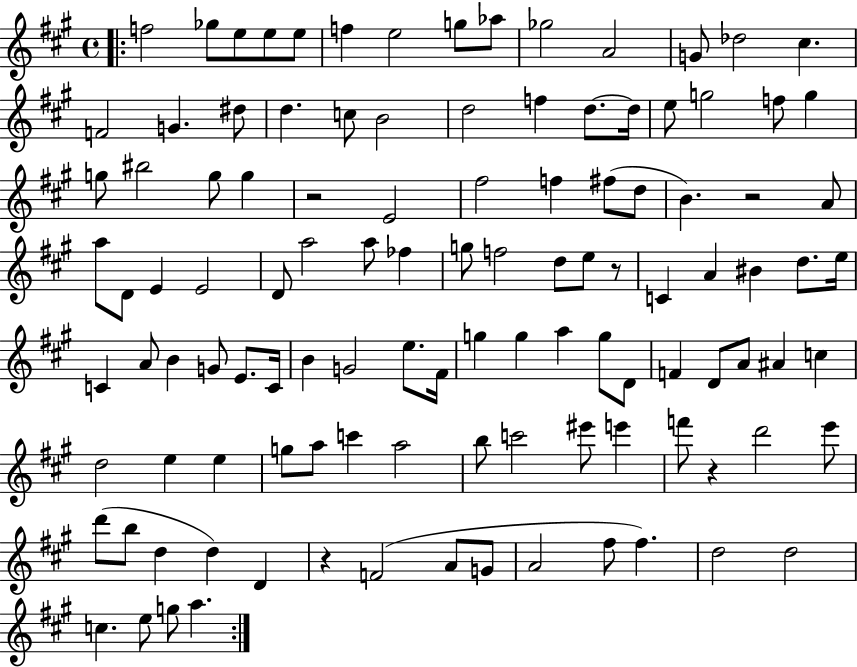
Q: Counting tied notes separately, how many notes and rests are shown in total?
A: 112